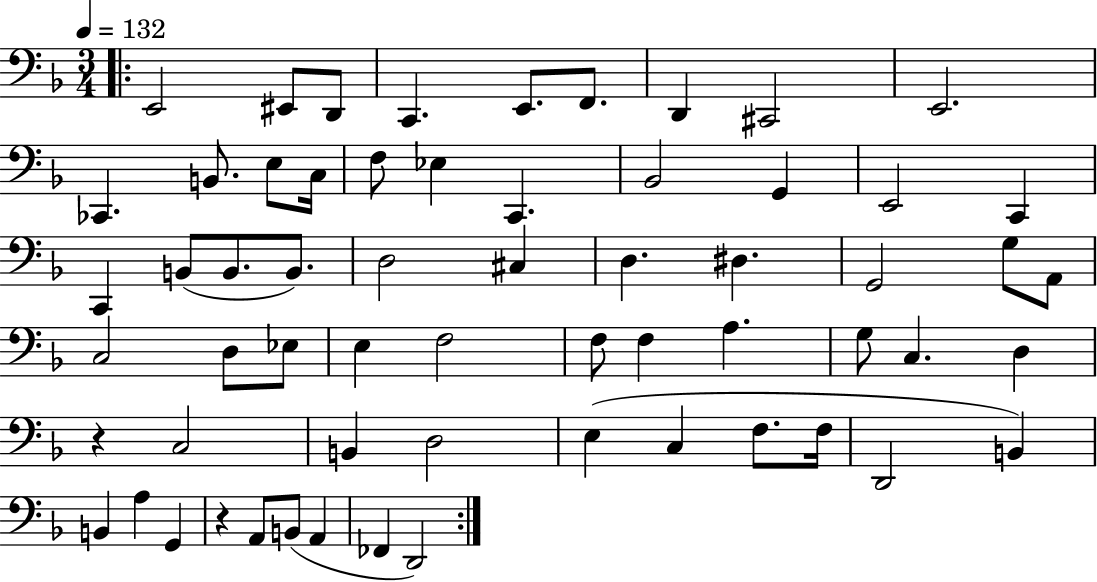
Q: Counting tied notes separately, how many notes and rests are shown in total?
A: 61